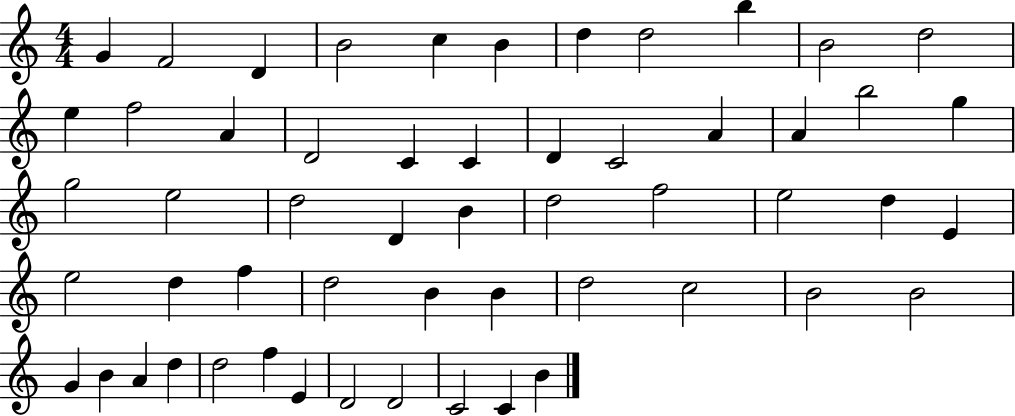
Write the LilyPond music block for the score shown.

{
  \clef treble
  \numericTimeSignature
  \time 4/4
  \key c \major
  g'4 f'2 d'4 | b'2 c''4 b'4 | d''4 d''2 b''4 | b'2 d''2 | \break e''4 f''2 a'4 | d'2 c'4 c'4 | d'4 c'2 a'4 | a'4 b''2 g''4 | \break g''2 e''2 | d''2 d'4 b'4 | d''2 f''2 | e''2 d''4 e'4 | \break e''2 d''4 f''4 | d''2 b'4 b'4 | d''2 c''2 | b'2 b'2 | \break g'4 b'4 a'4 d''4 | d''2 f''4 e'4 | d'2 d'2 | c'2 c'4 b'4 | \break \bar "|."
}